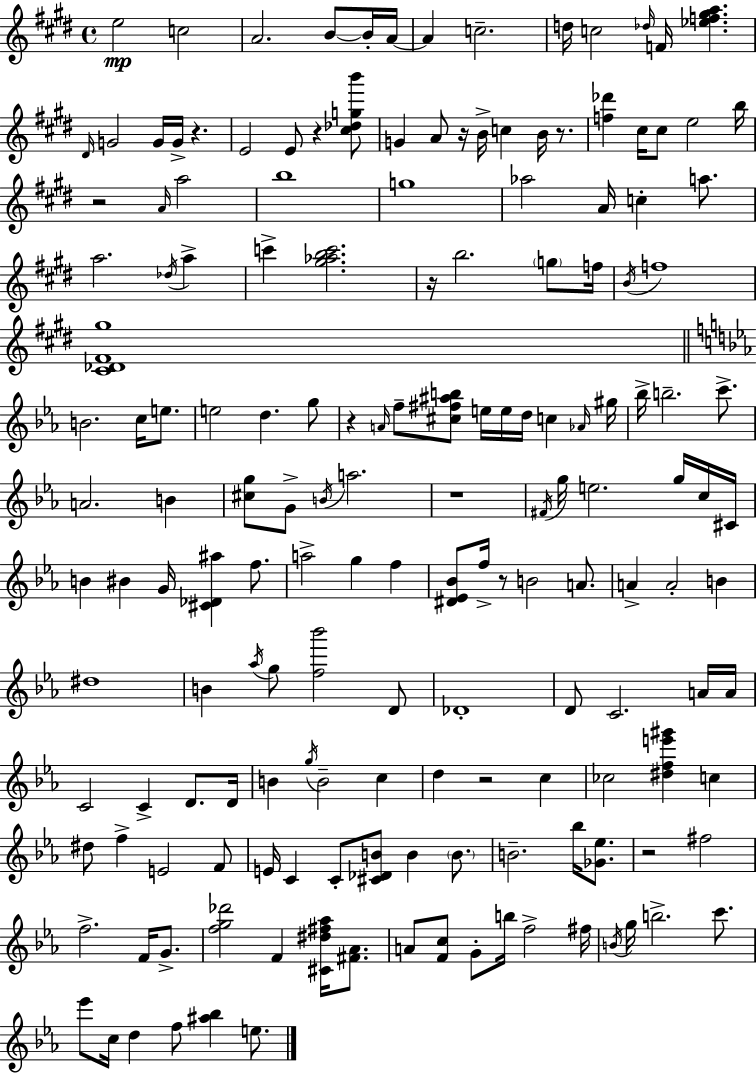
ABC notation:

X:1
T:
M:C
L:1/8
K:E
!mp!e4 =c4 | A6 B- .B/2 A/2- | A2 !tenuto!=c6 | =d/2 =c4 {_d/2} =F/2 [_e=fga]3 |
{D/2} =G4 =G/2 !accent!=G/2 z3 | E4 E z2 [c_d=gb'] | =G2 A z/2 !accent!B/2 =c2 B/2 z3/2 | [=f_d']2 c/2 c e4 b/2 |
z4 {A/2} a4 | b8 | =g8 | _a4 =A/2 .=c2 =a3/2 |
a6 {/_d/2} !accent!a2 | !accent!=c'2 [g_ab=c']6 | z/2 b6 =g =f/2 | {/B/2} =f8 |
[C_DFg]8 ||
K:Eb
=B6 c/2 =e3/2 | =e4 d3 g | z2 {=A/2} !tenuto!f [^c^f^a=b] =e/2 =e/2 d/2 =c2 {_A/2} ^g/2 | !accent!b/2 !tenuto!=b6 !accent!c'3/2 |
=A6 =B2 | [^cg] !accent!G {/=B/2} =a6 | z8 | {/^F/2} g/2 =e6 g/2 c/2 ^C/2 |
=B2 ^B2 G/2 [^C_D^a]2 f3/2 | !accent!=a4 g2 f2 | [^DEB] !accent!f/2 z =B4 =A3/2 | !accent!=A2 .=A4 =B2 |
^d8 | =B2 {/a/2} g [f_b']4 D | ._D8 | D C6 =A/2 =A/2 |
C4 !accent!C2 D3/2 D/2 | =B2 {/g/2} !tenuto!=B4 c2 | d2 z4 c2 | _c4 [^df=e'^g']2 =c2 |
^d !accent!f2 =E4 F | =E/2 C2 .C [^C_D=B] =B2 =B3/2 | !tenuto!=B6 _b/2 [_Ge]3/2 | z4 ^f4 |
!accent!f6 F/2 !accent!G3/2 | [fg_d']4 F2 [^C^d^fa]/2 [^FA]3/2 | =A [Fc] .G =b/2 !accent!f4 ^f/2 | {/=B/2} g/2 !accent!=b6 c'3/2 |
e' c/2 d2 f [^ab]2 =e3/2 |]